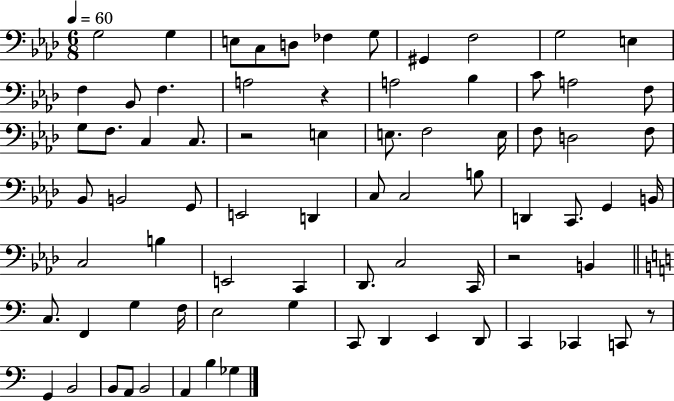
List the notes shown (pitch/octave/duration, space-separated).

G3/h G3/q E3/e C3/e D3/e Fb3/q G3/e G#2/q F3/h G3/h E3/q F3/q Bb2/e F3/q. A3/h R/q A3/h Bb3/q C4/e A3/h F3/e G3/e F3/e. C3/q C3/e. R/h E3/q E3/e. F3/h E3/s F3/e D3/h F3/e Bb2/e B2/h G2/e E2/h D2/q C3/e C3/h B3/e D2/q C2/e. G2/q B2/s C3/h B3/q E2/h C2/q Db2/e. C3/h C2/s R/h B2/q C3/e. F2/q G3/q F3/s E3/h G3/q C2/e D2/q E2/q D2/e C2/q Cb2/q C2/e R/e G2/q B2/h B2/e A2/e B2/h A2/q B3/q Gb3/q